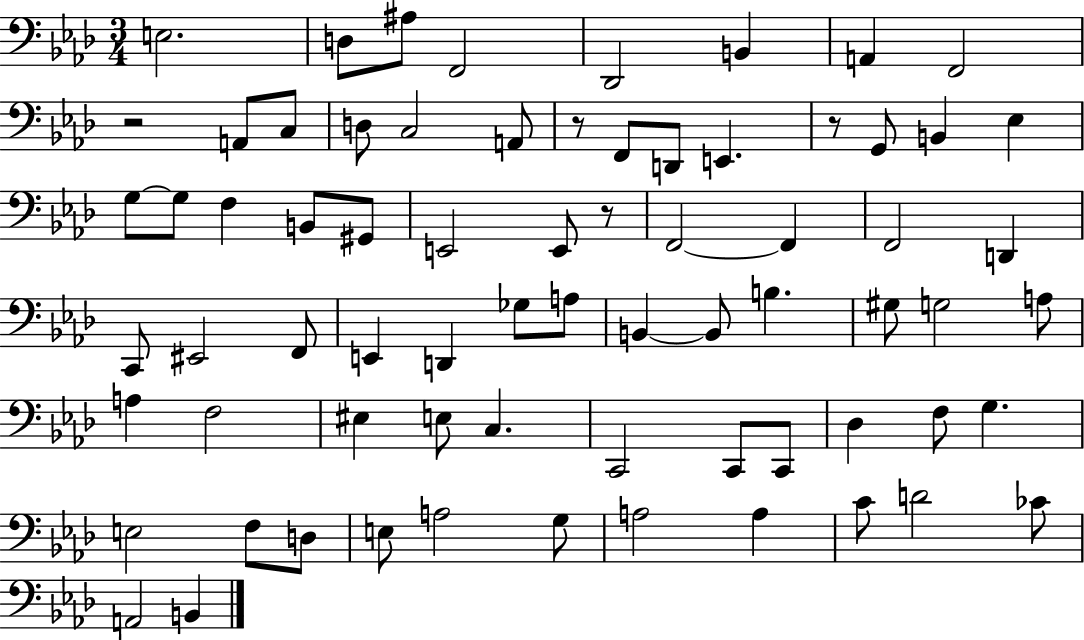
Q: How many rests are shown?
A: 4